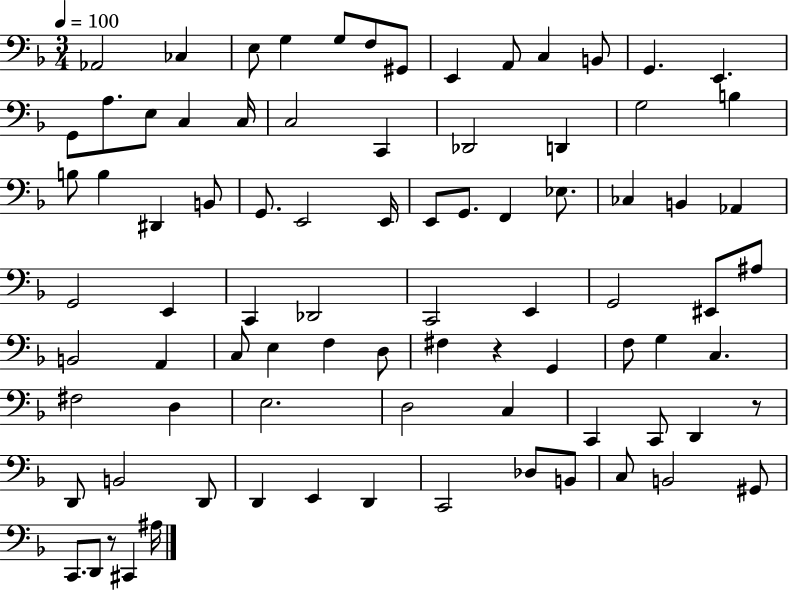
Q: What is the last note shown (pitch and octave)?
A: A#3